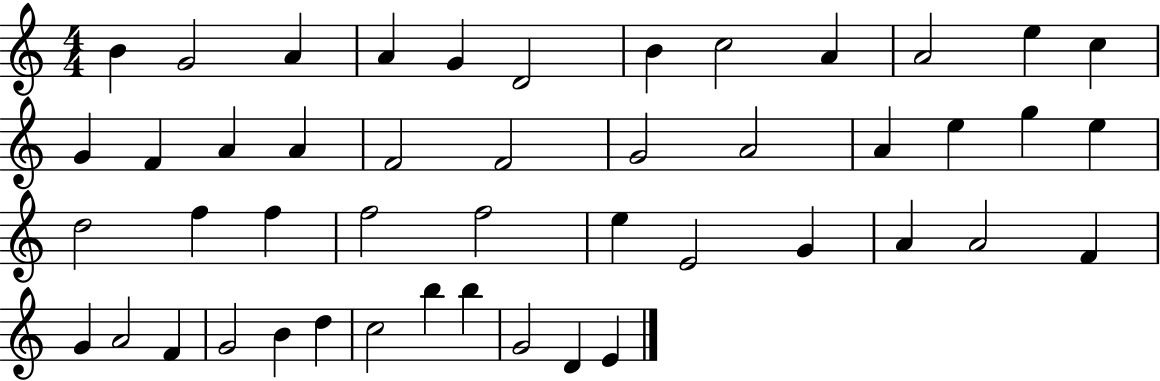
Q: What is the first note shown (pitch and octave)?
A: B4